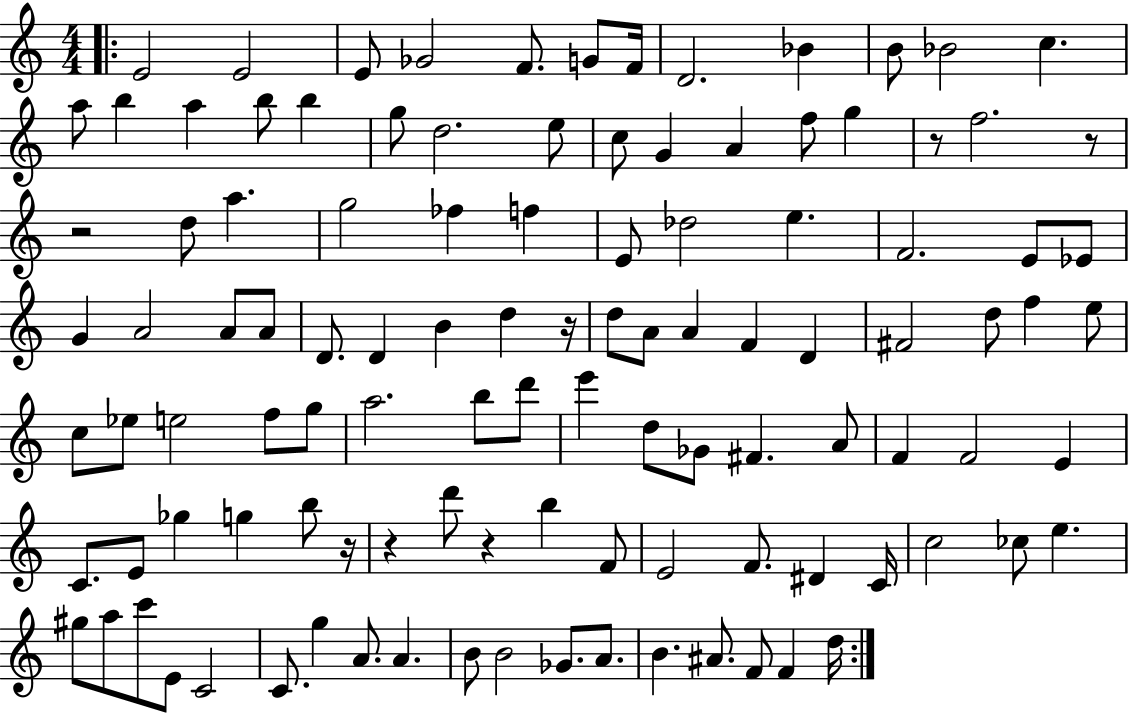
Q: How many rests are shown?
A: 7